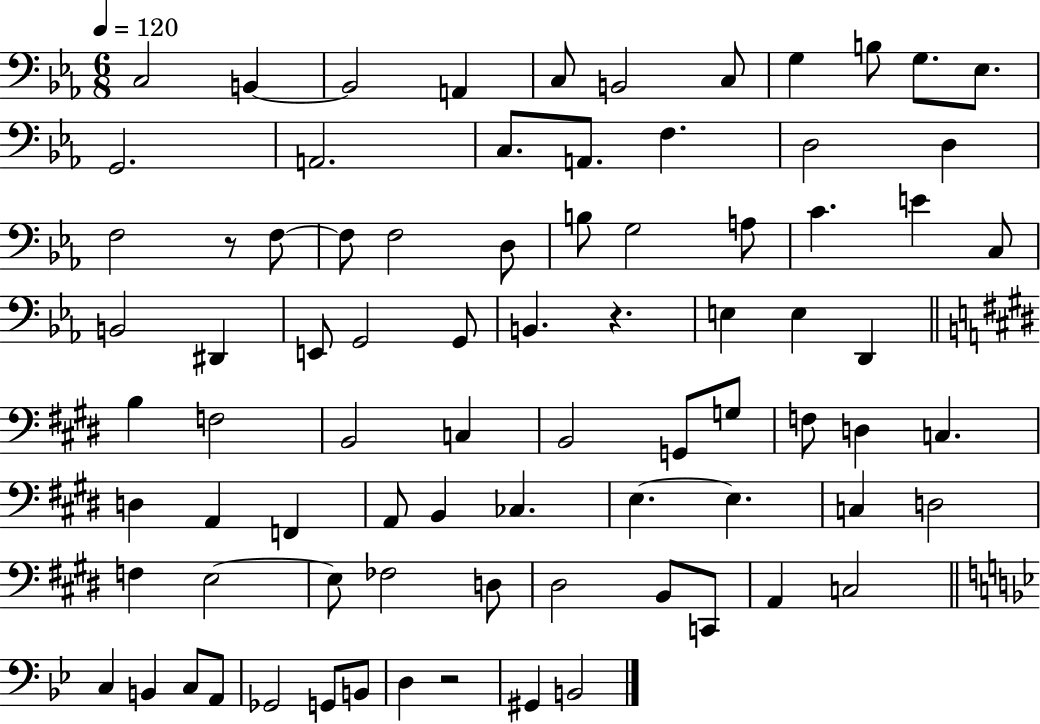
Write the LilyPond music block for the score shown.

{
  \clef bass
  \numericTimeSignature
  \time 6/8
  \key ees \major
  \tempo 4 = 120
  c2 b,4~ | b,2 a,4 | c8 b,2 c8 | g4 b8 g8. ees8. | \break g,2. | a,2. | c8. a,8. f4. | d2 d4 | \break f2 r8 f8~ | f8 f2 d8 | b8 g2 a8 | c'4. e'4 c8 | \break b,2 dis,4 | e,8 g,2 g,8 | b,4. r4. | e4 e4 d,4 | \break \bar "||" \break \key e \major b4 f2 | b,2 c4 | b,2 g,8 g8 | f8 d4 c4. | \break d4 a,4 f,4 | a,8 b,4 ces4. | e4.~ e4. | c4 d2 | \break f4 e2~ | e8 fes2 d8 | dis2 b,8 c,8 | a,4 c2 | \break \bar "||" \break \key g \minor c4 b,4 c8 a,8 | ges,2 g,8 b,8 | d4 r2 | gis,4 b,2 | \break \bar "|."
}